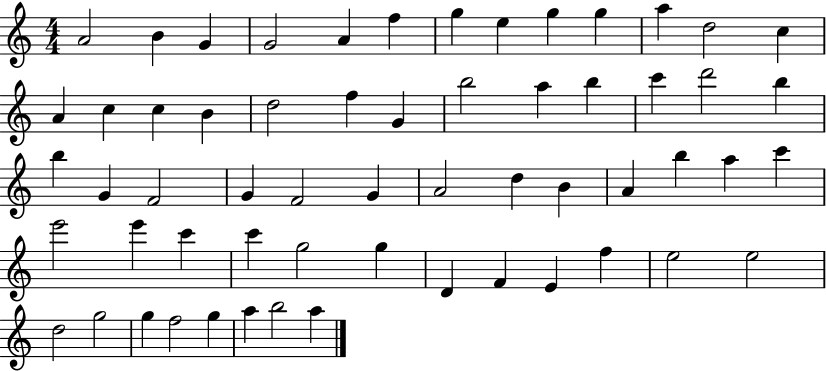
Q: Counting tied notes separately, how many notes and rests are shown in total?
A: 59